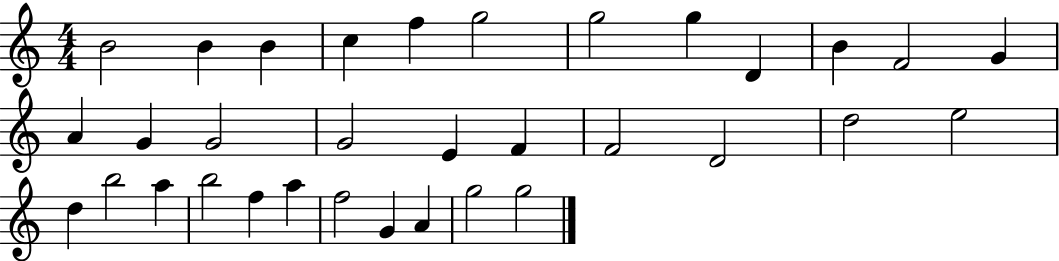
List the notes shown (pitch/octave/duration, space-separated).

B4/h B4/q B4/q C5/q F5/q G5/h G5/h G5/q D4/q B4/q F4/h G4/q A4/q G4/q G4/h G4/h E4/q F4/q F4/h D4/h D5/h E5/h D5/q B5/h A5/q B5/h F5/q A5/q F5/h G4/q A4/q G5/h G5/h